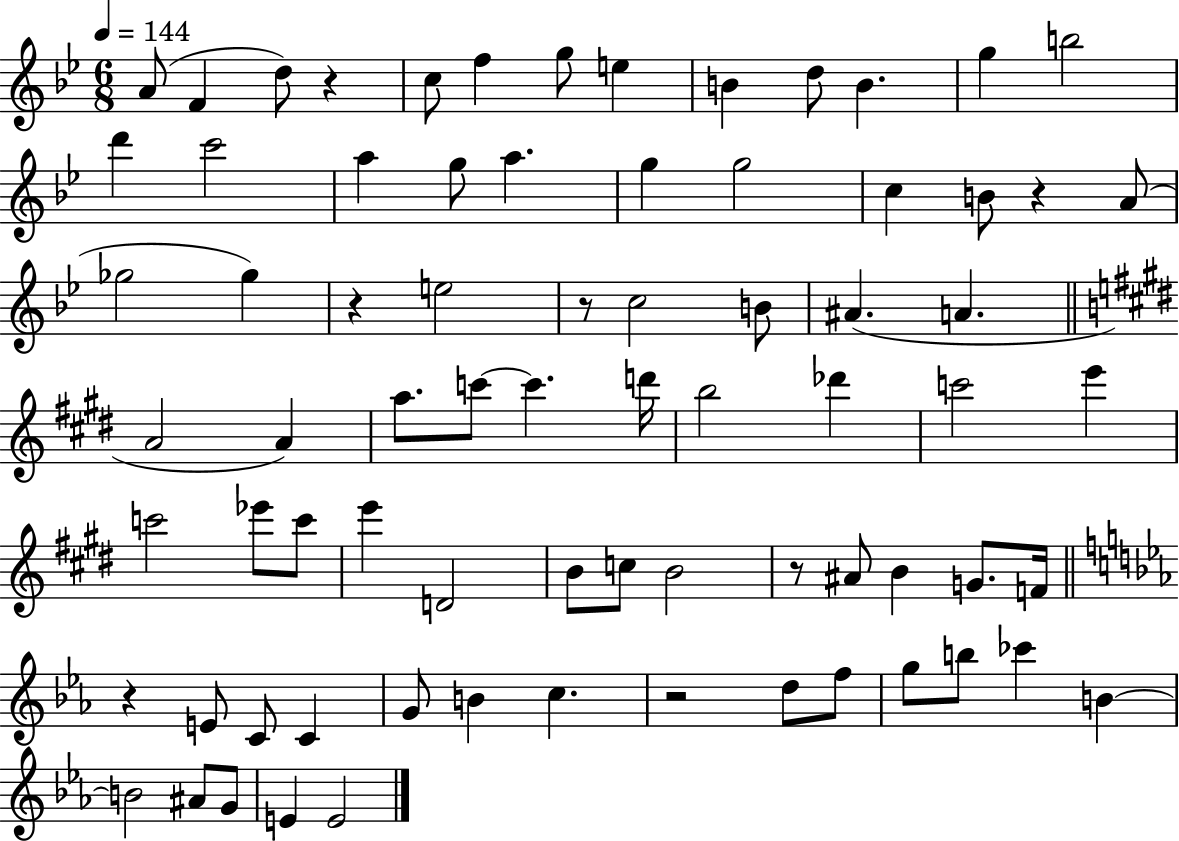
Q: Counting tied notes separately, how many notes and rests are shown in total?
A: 75